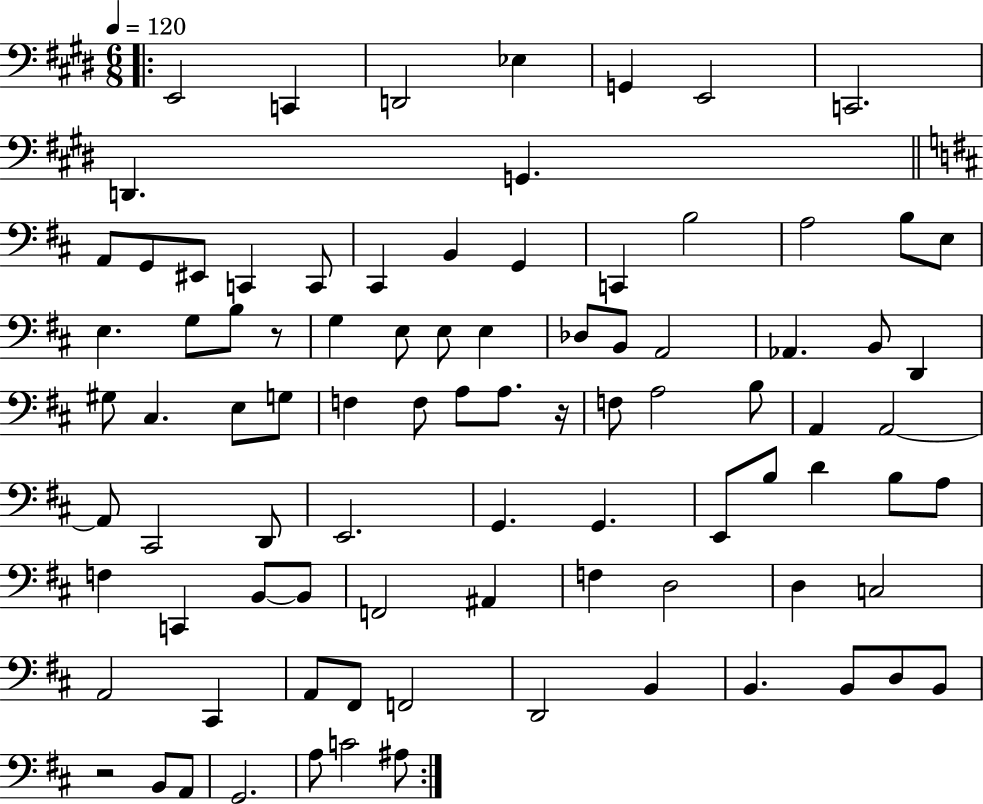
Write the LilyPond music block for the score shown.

{
  \clef bass
  \numericTimeSignature
  \time 6/8
  \key e \major
  \tempo 4 = 120
  \repeat volta 2 { \bar ".|:" e,2 c,4 | d,2 ees4 | g,4 e,2 | c,2. | \break d,4. g,4. | \bar "||" \break \key d \major a,8 g,8 eis,8 c,4 c,8 | cis,4 b,4 g,4 | c,4 b2 | a2 b8 e8 | \break e4. g8 b8 r8 | g4 e8 e8 e4 | des8 b,8 a,2 | aes,4. b,8 d,4 | \break gis8 cis4. e8 g8 | f4 f8 a8 a8. r16 | f8 a2 b8 | a,4 a,2~ | \break a,8 cis,2 d,8 | e,2. | g,4. g,4. | e,8 b8 d'4 b8 a8 | \break f4 c,4 b,8~ b,8 | f,2 ais,4 | f4 d2 | d4 c2 | \break a,2 cis,4 | a,8 fis,8 f,2 | d,2 b,4 | b,4. b,8 d8 b,8 | \break r2 b,8 a,8 | g,2. | a8 c'2 ais8 | }
}